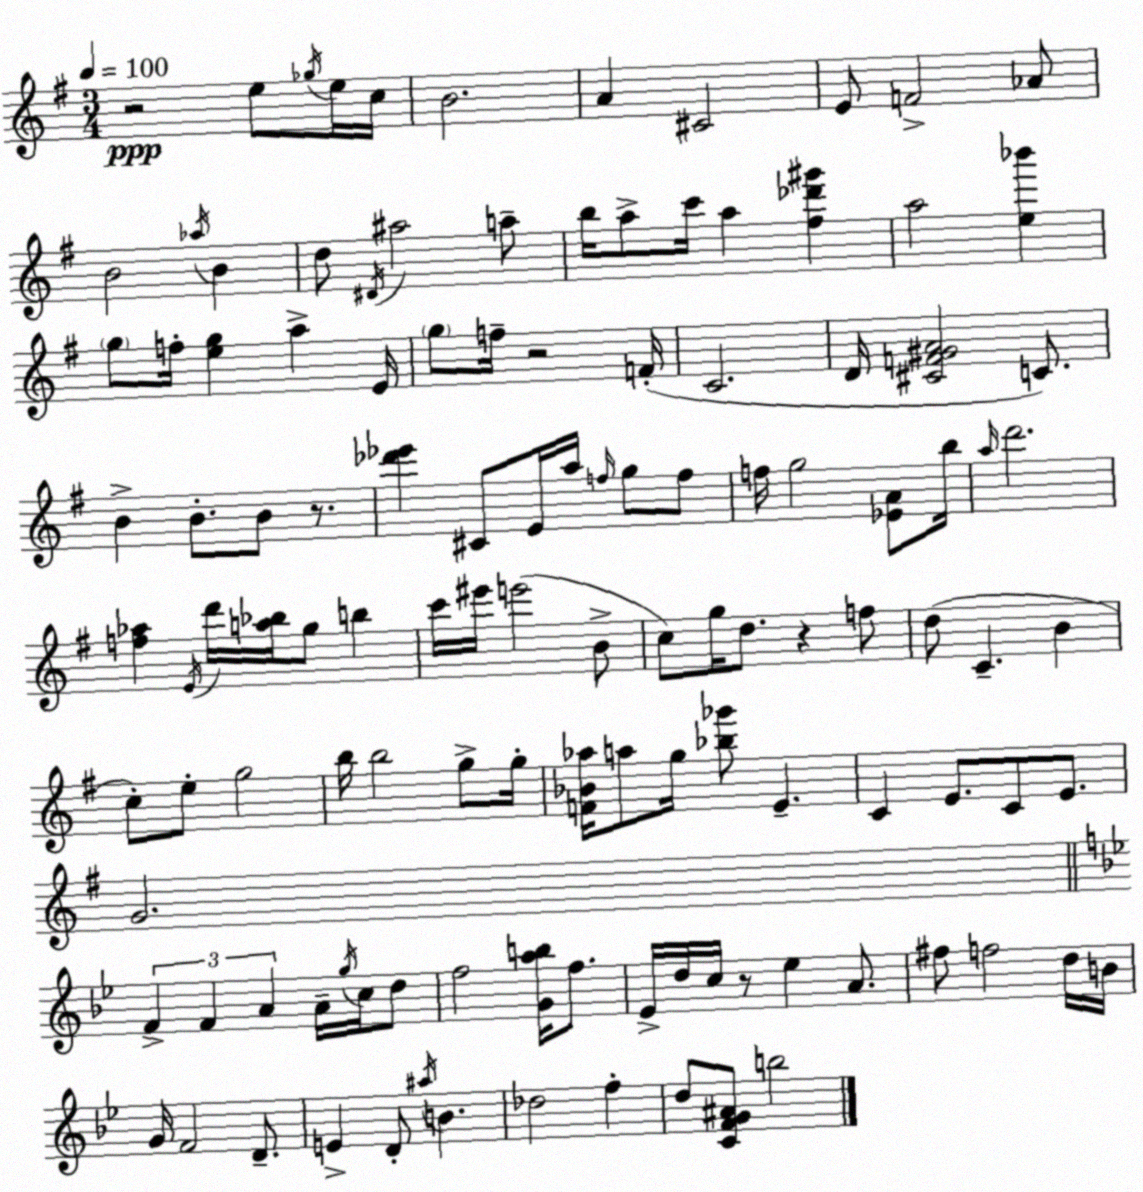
X:1
T:
M:3/4
L:1/8
Q:1/4=100
K:G
!ppp!z4 e {/_g/2} e/2 c/2 | B6 | A2 ^C4 | E !accent!=F4 _A |
B4 {/_a/2} B2 | d {/^D/2} ^a4 !tenuto!=a | b/2 !accent!a c'/2 a2 [f_d'^g']2 | a4 [e_b']2 |
g .=f/2 [eg]2 !accent!a2 E/2 | g !tenuto!=f/2 z4 (.=F/2 | C6 | D/2 [^C=F^GA]4 =C3/2) |
!accent!B2 .B3/2 B z3/2 | [_d'_e']2 ^C =E/2 a/2 {=f/2} g =f | =f/2 g4 [_EA] b/2 | {a/2} d'6 |
[=f_a]2 {/E/2} d'/2 [=a_b]/2 g =b2 | c'/2 ^e'/2 (=e'4 !accent!B | c) g/2 d3/2 z2 =f | (d !tenuto!C3 B2 |
.c) .e g4 | b/2 b4 !accent!g .g/2 | [=F_B_a]/2 =a g/2 [_b_g'] !tenuto!E3 | C2 E3/2 C E3/2 |
G6 ||
K:Bb
(3!accent!F2 F2 A2 !tenuto!A/2 {/g/2} c/2 d | f4 [Ga=b]/2 f3/2 | !accent!E/2 d/2 c/2 z e2 A3/2 | ^f =f4 d/2 =B/2 |
G/2 F4 !tenuto!D3/2 | !accent!=E2 .D {/^a/2} =B3 | _d4 .f2 | d [CFG^A] =b4 |]